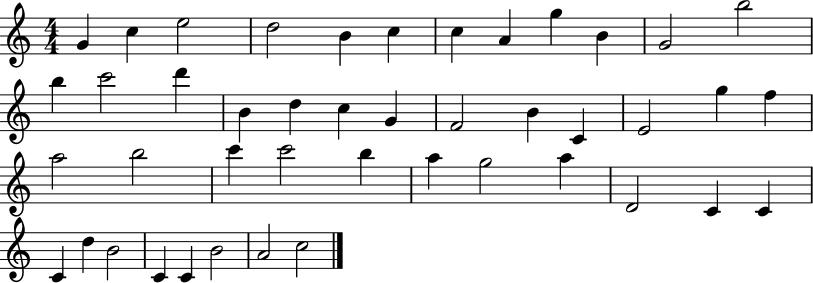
G4/q C5/q E5/h D5/h B4/q C5/q C5/q A4/q G5/q B4/q G4/h B5/h B5/q C6/h D6/q B4/q D5/q C5/q G4/q F4/h B4/q C4/q E4/h G5/q F5/q A5/h B5/h C6/q C6/h B5/q A5/q G5/h A5/q D4/h C4/q C4/q C4/q D5/q B4/h C4/q C4/q B4/h A4/h C5/h